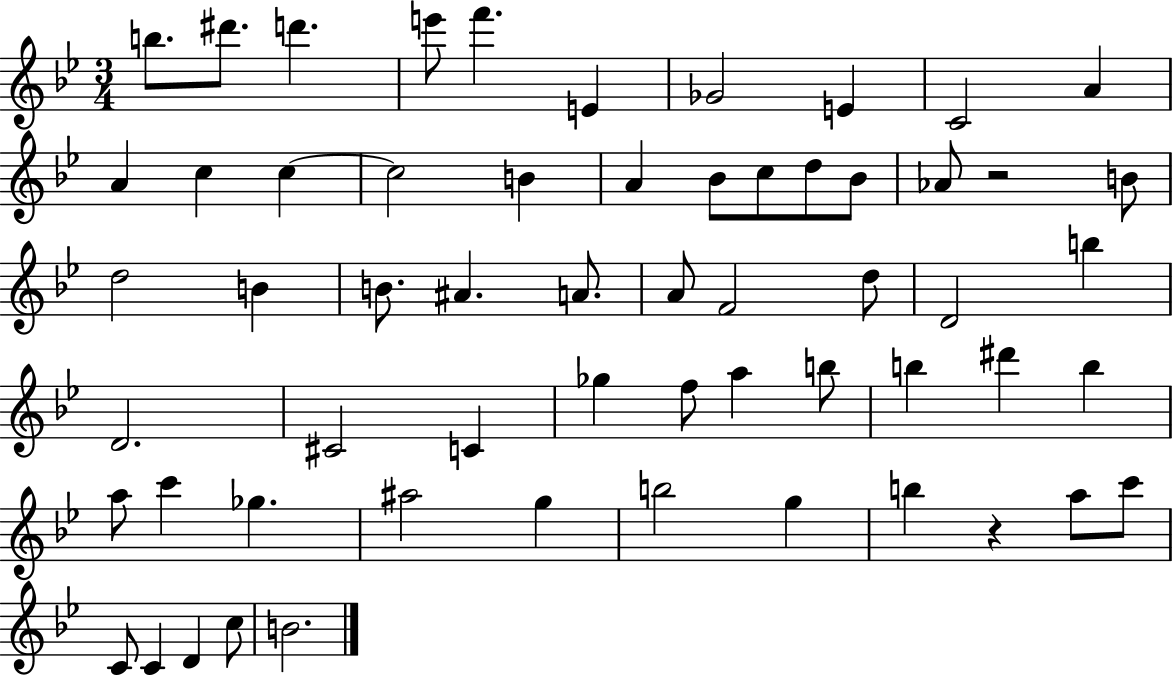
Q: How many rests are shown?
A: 2